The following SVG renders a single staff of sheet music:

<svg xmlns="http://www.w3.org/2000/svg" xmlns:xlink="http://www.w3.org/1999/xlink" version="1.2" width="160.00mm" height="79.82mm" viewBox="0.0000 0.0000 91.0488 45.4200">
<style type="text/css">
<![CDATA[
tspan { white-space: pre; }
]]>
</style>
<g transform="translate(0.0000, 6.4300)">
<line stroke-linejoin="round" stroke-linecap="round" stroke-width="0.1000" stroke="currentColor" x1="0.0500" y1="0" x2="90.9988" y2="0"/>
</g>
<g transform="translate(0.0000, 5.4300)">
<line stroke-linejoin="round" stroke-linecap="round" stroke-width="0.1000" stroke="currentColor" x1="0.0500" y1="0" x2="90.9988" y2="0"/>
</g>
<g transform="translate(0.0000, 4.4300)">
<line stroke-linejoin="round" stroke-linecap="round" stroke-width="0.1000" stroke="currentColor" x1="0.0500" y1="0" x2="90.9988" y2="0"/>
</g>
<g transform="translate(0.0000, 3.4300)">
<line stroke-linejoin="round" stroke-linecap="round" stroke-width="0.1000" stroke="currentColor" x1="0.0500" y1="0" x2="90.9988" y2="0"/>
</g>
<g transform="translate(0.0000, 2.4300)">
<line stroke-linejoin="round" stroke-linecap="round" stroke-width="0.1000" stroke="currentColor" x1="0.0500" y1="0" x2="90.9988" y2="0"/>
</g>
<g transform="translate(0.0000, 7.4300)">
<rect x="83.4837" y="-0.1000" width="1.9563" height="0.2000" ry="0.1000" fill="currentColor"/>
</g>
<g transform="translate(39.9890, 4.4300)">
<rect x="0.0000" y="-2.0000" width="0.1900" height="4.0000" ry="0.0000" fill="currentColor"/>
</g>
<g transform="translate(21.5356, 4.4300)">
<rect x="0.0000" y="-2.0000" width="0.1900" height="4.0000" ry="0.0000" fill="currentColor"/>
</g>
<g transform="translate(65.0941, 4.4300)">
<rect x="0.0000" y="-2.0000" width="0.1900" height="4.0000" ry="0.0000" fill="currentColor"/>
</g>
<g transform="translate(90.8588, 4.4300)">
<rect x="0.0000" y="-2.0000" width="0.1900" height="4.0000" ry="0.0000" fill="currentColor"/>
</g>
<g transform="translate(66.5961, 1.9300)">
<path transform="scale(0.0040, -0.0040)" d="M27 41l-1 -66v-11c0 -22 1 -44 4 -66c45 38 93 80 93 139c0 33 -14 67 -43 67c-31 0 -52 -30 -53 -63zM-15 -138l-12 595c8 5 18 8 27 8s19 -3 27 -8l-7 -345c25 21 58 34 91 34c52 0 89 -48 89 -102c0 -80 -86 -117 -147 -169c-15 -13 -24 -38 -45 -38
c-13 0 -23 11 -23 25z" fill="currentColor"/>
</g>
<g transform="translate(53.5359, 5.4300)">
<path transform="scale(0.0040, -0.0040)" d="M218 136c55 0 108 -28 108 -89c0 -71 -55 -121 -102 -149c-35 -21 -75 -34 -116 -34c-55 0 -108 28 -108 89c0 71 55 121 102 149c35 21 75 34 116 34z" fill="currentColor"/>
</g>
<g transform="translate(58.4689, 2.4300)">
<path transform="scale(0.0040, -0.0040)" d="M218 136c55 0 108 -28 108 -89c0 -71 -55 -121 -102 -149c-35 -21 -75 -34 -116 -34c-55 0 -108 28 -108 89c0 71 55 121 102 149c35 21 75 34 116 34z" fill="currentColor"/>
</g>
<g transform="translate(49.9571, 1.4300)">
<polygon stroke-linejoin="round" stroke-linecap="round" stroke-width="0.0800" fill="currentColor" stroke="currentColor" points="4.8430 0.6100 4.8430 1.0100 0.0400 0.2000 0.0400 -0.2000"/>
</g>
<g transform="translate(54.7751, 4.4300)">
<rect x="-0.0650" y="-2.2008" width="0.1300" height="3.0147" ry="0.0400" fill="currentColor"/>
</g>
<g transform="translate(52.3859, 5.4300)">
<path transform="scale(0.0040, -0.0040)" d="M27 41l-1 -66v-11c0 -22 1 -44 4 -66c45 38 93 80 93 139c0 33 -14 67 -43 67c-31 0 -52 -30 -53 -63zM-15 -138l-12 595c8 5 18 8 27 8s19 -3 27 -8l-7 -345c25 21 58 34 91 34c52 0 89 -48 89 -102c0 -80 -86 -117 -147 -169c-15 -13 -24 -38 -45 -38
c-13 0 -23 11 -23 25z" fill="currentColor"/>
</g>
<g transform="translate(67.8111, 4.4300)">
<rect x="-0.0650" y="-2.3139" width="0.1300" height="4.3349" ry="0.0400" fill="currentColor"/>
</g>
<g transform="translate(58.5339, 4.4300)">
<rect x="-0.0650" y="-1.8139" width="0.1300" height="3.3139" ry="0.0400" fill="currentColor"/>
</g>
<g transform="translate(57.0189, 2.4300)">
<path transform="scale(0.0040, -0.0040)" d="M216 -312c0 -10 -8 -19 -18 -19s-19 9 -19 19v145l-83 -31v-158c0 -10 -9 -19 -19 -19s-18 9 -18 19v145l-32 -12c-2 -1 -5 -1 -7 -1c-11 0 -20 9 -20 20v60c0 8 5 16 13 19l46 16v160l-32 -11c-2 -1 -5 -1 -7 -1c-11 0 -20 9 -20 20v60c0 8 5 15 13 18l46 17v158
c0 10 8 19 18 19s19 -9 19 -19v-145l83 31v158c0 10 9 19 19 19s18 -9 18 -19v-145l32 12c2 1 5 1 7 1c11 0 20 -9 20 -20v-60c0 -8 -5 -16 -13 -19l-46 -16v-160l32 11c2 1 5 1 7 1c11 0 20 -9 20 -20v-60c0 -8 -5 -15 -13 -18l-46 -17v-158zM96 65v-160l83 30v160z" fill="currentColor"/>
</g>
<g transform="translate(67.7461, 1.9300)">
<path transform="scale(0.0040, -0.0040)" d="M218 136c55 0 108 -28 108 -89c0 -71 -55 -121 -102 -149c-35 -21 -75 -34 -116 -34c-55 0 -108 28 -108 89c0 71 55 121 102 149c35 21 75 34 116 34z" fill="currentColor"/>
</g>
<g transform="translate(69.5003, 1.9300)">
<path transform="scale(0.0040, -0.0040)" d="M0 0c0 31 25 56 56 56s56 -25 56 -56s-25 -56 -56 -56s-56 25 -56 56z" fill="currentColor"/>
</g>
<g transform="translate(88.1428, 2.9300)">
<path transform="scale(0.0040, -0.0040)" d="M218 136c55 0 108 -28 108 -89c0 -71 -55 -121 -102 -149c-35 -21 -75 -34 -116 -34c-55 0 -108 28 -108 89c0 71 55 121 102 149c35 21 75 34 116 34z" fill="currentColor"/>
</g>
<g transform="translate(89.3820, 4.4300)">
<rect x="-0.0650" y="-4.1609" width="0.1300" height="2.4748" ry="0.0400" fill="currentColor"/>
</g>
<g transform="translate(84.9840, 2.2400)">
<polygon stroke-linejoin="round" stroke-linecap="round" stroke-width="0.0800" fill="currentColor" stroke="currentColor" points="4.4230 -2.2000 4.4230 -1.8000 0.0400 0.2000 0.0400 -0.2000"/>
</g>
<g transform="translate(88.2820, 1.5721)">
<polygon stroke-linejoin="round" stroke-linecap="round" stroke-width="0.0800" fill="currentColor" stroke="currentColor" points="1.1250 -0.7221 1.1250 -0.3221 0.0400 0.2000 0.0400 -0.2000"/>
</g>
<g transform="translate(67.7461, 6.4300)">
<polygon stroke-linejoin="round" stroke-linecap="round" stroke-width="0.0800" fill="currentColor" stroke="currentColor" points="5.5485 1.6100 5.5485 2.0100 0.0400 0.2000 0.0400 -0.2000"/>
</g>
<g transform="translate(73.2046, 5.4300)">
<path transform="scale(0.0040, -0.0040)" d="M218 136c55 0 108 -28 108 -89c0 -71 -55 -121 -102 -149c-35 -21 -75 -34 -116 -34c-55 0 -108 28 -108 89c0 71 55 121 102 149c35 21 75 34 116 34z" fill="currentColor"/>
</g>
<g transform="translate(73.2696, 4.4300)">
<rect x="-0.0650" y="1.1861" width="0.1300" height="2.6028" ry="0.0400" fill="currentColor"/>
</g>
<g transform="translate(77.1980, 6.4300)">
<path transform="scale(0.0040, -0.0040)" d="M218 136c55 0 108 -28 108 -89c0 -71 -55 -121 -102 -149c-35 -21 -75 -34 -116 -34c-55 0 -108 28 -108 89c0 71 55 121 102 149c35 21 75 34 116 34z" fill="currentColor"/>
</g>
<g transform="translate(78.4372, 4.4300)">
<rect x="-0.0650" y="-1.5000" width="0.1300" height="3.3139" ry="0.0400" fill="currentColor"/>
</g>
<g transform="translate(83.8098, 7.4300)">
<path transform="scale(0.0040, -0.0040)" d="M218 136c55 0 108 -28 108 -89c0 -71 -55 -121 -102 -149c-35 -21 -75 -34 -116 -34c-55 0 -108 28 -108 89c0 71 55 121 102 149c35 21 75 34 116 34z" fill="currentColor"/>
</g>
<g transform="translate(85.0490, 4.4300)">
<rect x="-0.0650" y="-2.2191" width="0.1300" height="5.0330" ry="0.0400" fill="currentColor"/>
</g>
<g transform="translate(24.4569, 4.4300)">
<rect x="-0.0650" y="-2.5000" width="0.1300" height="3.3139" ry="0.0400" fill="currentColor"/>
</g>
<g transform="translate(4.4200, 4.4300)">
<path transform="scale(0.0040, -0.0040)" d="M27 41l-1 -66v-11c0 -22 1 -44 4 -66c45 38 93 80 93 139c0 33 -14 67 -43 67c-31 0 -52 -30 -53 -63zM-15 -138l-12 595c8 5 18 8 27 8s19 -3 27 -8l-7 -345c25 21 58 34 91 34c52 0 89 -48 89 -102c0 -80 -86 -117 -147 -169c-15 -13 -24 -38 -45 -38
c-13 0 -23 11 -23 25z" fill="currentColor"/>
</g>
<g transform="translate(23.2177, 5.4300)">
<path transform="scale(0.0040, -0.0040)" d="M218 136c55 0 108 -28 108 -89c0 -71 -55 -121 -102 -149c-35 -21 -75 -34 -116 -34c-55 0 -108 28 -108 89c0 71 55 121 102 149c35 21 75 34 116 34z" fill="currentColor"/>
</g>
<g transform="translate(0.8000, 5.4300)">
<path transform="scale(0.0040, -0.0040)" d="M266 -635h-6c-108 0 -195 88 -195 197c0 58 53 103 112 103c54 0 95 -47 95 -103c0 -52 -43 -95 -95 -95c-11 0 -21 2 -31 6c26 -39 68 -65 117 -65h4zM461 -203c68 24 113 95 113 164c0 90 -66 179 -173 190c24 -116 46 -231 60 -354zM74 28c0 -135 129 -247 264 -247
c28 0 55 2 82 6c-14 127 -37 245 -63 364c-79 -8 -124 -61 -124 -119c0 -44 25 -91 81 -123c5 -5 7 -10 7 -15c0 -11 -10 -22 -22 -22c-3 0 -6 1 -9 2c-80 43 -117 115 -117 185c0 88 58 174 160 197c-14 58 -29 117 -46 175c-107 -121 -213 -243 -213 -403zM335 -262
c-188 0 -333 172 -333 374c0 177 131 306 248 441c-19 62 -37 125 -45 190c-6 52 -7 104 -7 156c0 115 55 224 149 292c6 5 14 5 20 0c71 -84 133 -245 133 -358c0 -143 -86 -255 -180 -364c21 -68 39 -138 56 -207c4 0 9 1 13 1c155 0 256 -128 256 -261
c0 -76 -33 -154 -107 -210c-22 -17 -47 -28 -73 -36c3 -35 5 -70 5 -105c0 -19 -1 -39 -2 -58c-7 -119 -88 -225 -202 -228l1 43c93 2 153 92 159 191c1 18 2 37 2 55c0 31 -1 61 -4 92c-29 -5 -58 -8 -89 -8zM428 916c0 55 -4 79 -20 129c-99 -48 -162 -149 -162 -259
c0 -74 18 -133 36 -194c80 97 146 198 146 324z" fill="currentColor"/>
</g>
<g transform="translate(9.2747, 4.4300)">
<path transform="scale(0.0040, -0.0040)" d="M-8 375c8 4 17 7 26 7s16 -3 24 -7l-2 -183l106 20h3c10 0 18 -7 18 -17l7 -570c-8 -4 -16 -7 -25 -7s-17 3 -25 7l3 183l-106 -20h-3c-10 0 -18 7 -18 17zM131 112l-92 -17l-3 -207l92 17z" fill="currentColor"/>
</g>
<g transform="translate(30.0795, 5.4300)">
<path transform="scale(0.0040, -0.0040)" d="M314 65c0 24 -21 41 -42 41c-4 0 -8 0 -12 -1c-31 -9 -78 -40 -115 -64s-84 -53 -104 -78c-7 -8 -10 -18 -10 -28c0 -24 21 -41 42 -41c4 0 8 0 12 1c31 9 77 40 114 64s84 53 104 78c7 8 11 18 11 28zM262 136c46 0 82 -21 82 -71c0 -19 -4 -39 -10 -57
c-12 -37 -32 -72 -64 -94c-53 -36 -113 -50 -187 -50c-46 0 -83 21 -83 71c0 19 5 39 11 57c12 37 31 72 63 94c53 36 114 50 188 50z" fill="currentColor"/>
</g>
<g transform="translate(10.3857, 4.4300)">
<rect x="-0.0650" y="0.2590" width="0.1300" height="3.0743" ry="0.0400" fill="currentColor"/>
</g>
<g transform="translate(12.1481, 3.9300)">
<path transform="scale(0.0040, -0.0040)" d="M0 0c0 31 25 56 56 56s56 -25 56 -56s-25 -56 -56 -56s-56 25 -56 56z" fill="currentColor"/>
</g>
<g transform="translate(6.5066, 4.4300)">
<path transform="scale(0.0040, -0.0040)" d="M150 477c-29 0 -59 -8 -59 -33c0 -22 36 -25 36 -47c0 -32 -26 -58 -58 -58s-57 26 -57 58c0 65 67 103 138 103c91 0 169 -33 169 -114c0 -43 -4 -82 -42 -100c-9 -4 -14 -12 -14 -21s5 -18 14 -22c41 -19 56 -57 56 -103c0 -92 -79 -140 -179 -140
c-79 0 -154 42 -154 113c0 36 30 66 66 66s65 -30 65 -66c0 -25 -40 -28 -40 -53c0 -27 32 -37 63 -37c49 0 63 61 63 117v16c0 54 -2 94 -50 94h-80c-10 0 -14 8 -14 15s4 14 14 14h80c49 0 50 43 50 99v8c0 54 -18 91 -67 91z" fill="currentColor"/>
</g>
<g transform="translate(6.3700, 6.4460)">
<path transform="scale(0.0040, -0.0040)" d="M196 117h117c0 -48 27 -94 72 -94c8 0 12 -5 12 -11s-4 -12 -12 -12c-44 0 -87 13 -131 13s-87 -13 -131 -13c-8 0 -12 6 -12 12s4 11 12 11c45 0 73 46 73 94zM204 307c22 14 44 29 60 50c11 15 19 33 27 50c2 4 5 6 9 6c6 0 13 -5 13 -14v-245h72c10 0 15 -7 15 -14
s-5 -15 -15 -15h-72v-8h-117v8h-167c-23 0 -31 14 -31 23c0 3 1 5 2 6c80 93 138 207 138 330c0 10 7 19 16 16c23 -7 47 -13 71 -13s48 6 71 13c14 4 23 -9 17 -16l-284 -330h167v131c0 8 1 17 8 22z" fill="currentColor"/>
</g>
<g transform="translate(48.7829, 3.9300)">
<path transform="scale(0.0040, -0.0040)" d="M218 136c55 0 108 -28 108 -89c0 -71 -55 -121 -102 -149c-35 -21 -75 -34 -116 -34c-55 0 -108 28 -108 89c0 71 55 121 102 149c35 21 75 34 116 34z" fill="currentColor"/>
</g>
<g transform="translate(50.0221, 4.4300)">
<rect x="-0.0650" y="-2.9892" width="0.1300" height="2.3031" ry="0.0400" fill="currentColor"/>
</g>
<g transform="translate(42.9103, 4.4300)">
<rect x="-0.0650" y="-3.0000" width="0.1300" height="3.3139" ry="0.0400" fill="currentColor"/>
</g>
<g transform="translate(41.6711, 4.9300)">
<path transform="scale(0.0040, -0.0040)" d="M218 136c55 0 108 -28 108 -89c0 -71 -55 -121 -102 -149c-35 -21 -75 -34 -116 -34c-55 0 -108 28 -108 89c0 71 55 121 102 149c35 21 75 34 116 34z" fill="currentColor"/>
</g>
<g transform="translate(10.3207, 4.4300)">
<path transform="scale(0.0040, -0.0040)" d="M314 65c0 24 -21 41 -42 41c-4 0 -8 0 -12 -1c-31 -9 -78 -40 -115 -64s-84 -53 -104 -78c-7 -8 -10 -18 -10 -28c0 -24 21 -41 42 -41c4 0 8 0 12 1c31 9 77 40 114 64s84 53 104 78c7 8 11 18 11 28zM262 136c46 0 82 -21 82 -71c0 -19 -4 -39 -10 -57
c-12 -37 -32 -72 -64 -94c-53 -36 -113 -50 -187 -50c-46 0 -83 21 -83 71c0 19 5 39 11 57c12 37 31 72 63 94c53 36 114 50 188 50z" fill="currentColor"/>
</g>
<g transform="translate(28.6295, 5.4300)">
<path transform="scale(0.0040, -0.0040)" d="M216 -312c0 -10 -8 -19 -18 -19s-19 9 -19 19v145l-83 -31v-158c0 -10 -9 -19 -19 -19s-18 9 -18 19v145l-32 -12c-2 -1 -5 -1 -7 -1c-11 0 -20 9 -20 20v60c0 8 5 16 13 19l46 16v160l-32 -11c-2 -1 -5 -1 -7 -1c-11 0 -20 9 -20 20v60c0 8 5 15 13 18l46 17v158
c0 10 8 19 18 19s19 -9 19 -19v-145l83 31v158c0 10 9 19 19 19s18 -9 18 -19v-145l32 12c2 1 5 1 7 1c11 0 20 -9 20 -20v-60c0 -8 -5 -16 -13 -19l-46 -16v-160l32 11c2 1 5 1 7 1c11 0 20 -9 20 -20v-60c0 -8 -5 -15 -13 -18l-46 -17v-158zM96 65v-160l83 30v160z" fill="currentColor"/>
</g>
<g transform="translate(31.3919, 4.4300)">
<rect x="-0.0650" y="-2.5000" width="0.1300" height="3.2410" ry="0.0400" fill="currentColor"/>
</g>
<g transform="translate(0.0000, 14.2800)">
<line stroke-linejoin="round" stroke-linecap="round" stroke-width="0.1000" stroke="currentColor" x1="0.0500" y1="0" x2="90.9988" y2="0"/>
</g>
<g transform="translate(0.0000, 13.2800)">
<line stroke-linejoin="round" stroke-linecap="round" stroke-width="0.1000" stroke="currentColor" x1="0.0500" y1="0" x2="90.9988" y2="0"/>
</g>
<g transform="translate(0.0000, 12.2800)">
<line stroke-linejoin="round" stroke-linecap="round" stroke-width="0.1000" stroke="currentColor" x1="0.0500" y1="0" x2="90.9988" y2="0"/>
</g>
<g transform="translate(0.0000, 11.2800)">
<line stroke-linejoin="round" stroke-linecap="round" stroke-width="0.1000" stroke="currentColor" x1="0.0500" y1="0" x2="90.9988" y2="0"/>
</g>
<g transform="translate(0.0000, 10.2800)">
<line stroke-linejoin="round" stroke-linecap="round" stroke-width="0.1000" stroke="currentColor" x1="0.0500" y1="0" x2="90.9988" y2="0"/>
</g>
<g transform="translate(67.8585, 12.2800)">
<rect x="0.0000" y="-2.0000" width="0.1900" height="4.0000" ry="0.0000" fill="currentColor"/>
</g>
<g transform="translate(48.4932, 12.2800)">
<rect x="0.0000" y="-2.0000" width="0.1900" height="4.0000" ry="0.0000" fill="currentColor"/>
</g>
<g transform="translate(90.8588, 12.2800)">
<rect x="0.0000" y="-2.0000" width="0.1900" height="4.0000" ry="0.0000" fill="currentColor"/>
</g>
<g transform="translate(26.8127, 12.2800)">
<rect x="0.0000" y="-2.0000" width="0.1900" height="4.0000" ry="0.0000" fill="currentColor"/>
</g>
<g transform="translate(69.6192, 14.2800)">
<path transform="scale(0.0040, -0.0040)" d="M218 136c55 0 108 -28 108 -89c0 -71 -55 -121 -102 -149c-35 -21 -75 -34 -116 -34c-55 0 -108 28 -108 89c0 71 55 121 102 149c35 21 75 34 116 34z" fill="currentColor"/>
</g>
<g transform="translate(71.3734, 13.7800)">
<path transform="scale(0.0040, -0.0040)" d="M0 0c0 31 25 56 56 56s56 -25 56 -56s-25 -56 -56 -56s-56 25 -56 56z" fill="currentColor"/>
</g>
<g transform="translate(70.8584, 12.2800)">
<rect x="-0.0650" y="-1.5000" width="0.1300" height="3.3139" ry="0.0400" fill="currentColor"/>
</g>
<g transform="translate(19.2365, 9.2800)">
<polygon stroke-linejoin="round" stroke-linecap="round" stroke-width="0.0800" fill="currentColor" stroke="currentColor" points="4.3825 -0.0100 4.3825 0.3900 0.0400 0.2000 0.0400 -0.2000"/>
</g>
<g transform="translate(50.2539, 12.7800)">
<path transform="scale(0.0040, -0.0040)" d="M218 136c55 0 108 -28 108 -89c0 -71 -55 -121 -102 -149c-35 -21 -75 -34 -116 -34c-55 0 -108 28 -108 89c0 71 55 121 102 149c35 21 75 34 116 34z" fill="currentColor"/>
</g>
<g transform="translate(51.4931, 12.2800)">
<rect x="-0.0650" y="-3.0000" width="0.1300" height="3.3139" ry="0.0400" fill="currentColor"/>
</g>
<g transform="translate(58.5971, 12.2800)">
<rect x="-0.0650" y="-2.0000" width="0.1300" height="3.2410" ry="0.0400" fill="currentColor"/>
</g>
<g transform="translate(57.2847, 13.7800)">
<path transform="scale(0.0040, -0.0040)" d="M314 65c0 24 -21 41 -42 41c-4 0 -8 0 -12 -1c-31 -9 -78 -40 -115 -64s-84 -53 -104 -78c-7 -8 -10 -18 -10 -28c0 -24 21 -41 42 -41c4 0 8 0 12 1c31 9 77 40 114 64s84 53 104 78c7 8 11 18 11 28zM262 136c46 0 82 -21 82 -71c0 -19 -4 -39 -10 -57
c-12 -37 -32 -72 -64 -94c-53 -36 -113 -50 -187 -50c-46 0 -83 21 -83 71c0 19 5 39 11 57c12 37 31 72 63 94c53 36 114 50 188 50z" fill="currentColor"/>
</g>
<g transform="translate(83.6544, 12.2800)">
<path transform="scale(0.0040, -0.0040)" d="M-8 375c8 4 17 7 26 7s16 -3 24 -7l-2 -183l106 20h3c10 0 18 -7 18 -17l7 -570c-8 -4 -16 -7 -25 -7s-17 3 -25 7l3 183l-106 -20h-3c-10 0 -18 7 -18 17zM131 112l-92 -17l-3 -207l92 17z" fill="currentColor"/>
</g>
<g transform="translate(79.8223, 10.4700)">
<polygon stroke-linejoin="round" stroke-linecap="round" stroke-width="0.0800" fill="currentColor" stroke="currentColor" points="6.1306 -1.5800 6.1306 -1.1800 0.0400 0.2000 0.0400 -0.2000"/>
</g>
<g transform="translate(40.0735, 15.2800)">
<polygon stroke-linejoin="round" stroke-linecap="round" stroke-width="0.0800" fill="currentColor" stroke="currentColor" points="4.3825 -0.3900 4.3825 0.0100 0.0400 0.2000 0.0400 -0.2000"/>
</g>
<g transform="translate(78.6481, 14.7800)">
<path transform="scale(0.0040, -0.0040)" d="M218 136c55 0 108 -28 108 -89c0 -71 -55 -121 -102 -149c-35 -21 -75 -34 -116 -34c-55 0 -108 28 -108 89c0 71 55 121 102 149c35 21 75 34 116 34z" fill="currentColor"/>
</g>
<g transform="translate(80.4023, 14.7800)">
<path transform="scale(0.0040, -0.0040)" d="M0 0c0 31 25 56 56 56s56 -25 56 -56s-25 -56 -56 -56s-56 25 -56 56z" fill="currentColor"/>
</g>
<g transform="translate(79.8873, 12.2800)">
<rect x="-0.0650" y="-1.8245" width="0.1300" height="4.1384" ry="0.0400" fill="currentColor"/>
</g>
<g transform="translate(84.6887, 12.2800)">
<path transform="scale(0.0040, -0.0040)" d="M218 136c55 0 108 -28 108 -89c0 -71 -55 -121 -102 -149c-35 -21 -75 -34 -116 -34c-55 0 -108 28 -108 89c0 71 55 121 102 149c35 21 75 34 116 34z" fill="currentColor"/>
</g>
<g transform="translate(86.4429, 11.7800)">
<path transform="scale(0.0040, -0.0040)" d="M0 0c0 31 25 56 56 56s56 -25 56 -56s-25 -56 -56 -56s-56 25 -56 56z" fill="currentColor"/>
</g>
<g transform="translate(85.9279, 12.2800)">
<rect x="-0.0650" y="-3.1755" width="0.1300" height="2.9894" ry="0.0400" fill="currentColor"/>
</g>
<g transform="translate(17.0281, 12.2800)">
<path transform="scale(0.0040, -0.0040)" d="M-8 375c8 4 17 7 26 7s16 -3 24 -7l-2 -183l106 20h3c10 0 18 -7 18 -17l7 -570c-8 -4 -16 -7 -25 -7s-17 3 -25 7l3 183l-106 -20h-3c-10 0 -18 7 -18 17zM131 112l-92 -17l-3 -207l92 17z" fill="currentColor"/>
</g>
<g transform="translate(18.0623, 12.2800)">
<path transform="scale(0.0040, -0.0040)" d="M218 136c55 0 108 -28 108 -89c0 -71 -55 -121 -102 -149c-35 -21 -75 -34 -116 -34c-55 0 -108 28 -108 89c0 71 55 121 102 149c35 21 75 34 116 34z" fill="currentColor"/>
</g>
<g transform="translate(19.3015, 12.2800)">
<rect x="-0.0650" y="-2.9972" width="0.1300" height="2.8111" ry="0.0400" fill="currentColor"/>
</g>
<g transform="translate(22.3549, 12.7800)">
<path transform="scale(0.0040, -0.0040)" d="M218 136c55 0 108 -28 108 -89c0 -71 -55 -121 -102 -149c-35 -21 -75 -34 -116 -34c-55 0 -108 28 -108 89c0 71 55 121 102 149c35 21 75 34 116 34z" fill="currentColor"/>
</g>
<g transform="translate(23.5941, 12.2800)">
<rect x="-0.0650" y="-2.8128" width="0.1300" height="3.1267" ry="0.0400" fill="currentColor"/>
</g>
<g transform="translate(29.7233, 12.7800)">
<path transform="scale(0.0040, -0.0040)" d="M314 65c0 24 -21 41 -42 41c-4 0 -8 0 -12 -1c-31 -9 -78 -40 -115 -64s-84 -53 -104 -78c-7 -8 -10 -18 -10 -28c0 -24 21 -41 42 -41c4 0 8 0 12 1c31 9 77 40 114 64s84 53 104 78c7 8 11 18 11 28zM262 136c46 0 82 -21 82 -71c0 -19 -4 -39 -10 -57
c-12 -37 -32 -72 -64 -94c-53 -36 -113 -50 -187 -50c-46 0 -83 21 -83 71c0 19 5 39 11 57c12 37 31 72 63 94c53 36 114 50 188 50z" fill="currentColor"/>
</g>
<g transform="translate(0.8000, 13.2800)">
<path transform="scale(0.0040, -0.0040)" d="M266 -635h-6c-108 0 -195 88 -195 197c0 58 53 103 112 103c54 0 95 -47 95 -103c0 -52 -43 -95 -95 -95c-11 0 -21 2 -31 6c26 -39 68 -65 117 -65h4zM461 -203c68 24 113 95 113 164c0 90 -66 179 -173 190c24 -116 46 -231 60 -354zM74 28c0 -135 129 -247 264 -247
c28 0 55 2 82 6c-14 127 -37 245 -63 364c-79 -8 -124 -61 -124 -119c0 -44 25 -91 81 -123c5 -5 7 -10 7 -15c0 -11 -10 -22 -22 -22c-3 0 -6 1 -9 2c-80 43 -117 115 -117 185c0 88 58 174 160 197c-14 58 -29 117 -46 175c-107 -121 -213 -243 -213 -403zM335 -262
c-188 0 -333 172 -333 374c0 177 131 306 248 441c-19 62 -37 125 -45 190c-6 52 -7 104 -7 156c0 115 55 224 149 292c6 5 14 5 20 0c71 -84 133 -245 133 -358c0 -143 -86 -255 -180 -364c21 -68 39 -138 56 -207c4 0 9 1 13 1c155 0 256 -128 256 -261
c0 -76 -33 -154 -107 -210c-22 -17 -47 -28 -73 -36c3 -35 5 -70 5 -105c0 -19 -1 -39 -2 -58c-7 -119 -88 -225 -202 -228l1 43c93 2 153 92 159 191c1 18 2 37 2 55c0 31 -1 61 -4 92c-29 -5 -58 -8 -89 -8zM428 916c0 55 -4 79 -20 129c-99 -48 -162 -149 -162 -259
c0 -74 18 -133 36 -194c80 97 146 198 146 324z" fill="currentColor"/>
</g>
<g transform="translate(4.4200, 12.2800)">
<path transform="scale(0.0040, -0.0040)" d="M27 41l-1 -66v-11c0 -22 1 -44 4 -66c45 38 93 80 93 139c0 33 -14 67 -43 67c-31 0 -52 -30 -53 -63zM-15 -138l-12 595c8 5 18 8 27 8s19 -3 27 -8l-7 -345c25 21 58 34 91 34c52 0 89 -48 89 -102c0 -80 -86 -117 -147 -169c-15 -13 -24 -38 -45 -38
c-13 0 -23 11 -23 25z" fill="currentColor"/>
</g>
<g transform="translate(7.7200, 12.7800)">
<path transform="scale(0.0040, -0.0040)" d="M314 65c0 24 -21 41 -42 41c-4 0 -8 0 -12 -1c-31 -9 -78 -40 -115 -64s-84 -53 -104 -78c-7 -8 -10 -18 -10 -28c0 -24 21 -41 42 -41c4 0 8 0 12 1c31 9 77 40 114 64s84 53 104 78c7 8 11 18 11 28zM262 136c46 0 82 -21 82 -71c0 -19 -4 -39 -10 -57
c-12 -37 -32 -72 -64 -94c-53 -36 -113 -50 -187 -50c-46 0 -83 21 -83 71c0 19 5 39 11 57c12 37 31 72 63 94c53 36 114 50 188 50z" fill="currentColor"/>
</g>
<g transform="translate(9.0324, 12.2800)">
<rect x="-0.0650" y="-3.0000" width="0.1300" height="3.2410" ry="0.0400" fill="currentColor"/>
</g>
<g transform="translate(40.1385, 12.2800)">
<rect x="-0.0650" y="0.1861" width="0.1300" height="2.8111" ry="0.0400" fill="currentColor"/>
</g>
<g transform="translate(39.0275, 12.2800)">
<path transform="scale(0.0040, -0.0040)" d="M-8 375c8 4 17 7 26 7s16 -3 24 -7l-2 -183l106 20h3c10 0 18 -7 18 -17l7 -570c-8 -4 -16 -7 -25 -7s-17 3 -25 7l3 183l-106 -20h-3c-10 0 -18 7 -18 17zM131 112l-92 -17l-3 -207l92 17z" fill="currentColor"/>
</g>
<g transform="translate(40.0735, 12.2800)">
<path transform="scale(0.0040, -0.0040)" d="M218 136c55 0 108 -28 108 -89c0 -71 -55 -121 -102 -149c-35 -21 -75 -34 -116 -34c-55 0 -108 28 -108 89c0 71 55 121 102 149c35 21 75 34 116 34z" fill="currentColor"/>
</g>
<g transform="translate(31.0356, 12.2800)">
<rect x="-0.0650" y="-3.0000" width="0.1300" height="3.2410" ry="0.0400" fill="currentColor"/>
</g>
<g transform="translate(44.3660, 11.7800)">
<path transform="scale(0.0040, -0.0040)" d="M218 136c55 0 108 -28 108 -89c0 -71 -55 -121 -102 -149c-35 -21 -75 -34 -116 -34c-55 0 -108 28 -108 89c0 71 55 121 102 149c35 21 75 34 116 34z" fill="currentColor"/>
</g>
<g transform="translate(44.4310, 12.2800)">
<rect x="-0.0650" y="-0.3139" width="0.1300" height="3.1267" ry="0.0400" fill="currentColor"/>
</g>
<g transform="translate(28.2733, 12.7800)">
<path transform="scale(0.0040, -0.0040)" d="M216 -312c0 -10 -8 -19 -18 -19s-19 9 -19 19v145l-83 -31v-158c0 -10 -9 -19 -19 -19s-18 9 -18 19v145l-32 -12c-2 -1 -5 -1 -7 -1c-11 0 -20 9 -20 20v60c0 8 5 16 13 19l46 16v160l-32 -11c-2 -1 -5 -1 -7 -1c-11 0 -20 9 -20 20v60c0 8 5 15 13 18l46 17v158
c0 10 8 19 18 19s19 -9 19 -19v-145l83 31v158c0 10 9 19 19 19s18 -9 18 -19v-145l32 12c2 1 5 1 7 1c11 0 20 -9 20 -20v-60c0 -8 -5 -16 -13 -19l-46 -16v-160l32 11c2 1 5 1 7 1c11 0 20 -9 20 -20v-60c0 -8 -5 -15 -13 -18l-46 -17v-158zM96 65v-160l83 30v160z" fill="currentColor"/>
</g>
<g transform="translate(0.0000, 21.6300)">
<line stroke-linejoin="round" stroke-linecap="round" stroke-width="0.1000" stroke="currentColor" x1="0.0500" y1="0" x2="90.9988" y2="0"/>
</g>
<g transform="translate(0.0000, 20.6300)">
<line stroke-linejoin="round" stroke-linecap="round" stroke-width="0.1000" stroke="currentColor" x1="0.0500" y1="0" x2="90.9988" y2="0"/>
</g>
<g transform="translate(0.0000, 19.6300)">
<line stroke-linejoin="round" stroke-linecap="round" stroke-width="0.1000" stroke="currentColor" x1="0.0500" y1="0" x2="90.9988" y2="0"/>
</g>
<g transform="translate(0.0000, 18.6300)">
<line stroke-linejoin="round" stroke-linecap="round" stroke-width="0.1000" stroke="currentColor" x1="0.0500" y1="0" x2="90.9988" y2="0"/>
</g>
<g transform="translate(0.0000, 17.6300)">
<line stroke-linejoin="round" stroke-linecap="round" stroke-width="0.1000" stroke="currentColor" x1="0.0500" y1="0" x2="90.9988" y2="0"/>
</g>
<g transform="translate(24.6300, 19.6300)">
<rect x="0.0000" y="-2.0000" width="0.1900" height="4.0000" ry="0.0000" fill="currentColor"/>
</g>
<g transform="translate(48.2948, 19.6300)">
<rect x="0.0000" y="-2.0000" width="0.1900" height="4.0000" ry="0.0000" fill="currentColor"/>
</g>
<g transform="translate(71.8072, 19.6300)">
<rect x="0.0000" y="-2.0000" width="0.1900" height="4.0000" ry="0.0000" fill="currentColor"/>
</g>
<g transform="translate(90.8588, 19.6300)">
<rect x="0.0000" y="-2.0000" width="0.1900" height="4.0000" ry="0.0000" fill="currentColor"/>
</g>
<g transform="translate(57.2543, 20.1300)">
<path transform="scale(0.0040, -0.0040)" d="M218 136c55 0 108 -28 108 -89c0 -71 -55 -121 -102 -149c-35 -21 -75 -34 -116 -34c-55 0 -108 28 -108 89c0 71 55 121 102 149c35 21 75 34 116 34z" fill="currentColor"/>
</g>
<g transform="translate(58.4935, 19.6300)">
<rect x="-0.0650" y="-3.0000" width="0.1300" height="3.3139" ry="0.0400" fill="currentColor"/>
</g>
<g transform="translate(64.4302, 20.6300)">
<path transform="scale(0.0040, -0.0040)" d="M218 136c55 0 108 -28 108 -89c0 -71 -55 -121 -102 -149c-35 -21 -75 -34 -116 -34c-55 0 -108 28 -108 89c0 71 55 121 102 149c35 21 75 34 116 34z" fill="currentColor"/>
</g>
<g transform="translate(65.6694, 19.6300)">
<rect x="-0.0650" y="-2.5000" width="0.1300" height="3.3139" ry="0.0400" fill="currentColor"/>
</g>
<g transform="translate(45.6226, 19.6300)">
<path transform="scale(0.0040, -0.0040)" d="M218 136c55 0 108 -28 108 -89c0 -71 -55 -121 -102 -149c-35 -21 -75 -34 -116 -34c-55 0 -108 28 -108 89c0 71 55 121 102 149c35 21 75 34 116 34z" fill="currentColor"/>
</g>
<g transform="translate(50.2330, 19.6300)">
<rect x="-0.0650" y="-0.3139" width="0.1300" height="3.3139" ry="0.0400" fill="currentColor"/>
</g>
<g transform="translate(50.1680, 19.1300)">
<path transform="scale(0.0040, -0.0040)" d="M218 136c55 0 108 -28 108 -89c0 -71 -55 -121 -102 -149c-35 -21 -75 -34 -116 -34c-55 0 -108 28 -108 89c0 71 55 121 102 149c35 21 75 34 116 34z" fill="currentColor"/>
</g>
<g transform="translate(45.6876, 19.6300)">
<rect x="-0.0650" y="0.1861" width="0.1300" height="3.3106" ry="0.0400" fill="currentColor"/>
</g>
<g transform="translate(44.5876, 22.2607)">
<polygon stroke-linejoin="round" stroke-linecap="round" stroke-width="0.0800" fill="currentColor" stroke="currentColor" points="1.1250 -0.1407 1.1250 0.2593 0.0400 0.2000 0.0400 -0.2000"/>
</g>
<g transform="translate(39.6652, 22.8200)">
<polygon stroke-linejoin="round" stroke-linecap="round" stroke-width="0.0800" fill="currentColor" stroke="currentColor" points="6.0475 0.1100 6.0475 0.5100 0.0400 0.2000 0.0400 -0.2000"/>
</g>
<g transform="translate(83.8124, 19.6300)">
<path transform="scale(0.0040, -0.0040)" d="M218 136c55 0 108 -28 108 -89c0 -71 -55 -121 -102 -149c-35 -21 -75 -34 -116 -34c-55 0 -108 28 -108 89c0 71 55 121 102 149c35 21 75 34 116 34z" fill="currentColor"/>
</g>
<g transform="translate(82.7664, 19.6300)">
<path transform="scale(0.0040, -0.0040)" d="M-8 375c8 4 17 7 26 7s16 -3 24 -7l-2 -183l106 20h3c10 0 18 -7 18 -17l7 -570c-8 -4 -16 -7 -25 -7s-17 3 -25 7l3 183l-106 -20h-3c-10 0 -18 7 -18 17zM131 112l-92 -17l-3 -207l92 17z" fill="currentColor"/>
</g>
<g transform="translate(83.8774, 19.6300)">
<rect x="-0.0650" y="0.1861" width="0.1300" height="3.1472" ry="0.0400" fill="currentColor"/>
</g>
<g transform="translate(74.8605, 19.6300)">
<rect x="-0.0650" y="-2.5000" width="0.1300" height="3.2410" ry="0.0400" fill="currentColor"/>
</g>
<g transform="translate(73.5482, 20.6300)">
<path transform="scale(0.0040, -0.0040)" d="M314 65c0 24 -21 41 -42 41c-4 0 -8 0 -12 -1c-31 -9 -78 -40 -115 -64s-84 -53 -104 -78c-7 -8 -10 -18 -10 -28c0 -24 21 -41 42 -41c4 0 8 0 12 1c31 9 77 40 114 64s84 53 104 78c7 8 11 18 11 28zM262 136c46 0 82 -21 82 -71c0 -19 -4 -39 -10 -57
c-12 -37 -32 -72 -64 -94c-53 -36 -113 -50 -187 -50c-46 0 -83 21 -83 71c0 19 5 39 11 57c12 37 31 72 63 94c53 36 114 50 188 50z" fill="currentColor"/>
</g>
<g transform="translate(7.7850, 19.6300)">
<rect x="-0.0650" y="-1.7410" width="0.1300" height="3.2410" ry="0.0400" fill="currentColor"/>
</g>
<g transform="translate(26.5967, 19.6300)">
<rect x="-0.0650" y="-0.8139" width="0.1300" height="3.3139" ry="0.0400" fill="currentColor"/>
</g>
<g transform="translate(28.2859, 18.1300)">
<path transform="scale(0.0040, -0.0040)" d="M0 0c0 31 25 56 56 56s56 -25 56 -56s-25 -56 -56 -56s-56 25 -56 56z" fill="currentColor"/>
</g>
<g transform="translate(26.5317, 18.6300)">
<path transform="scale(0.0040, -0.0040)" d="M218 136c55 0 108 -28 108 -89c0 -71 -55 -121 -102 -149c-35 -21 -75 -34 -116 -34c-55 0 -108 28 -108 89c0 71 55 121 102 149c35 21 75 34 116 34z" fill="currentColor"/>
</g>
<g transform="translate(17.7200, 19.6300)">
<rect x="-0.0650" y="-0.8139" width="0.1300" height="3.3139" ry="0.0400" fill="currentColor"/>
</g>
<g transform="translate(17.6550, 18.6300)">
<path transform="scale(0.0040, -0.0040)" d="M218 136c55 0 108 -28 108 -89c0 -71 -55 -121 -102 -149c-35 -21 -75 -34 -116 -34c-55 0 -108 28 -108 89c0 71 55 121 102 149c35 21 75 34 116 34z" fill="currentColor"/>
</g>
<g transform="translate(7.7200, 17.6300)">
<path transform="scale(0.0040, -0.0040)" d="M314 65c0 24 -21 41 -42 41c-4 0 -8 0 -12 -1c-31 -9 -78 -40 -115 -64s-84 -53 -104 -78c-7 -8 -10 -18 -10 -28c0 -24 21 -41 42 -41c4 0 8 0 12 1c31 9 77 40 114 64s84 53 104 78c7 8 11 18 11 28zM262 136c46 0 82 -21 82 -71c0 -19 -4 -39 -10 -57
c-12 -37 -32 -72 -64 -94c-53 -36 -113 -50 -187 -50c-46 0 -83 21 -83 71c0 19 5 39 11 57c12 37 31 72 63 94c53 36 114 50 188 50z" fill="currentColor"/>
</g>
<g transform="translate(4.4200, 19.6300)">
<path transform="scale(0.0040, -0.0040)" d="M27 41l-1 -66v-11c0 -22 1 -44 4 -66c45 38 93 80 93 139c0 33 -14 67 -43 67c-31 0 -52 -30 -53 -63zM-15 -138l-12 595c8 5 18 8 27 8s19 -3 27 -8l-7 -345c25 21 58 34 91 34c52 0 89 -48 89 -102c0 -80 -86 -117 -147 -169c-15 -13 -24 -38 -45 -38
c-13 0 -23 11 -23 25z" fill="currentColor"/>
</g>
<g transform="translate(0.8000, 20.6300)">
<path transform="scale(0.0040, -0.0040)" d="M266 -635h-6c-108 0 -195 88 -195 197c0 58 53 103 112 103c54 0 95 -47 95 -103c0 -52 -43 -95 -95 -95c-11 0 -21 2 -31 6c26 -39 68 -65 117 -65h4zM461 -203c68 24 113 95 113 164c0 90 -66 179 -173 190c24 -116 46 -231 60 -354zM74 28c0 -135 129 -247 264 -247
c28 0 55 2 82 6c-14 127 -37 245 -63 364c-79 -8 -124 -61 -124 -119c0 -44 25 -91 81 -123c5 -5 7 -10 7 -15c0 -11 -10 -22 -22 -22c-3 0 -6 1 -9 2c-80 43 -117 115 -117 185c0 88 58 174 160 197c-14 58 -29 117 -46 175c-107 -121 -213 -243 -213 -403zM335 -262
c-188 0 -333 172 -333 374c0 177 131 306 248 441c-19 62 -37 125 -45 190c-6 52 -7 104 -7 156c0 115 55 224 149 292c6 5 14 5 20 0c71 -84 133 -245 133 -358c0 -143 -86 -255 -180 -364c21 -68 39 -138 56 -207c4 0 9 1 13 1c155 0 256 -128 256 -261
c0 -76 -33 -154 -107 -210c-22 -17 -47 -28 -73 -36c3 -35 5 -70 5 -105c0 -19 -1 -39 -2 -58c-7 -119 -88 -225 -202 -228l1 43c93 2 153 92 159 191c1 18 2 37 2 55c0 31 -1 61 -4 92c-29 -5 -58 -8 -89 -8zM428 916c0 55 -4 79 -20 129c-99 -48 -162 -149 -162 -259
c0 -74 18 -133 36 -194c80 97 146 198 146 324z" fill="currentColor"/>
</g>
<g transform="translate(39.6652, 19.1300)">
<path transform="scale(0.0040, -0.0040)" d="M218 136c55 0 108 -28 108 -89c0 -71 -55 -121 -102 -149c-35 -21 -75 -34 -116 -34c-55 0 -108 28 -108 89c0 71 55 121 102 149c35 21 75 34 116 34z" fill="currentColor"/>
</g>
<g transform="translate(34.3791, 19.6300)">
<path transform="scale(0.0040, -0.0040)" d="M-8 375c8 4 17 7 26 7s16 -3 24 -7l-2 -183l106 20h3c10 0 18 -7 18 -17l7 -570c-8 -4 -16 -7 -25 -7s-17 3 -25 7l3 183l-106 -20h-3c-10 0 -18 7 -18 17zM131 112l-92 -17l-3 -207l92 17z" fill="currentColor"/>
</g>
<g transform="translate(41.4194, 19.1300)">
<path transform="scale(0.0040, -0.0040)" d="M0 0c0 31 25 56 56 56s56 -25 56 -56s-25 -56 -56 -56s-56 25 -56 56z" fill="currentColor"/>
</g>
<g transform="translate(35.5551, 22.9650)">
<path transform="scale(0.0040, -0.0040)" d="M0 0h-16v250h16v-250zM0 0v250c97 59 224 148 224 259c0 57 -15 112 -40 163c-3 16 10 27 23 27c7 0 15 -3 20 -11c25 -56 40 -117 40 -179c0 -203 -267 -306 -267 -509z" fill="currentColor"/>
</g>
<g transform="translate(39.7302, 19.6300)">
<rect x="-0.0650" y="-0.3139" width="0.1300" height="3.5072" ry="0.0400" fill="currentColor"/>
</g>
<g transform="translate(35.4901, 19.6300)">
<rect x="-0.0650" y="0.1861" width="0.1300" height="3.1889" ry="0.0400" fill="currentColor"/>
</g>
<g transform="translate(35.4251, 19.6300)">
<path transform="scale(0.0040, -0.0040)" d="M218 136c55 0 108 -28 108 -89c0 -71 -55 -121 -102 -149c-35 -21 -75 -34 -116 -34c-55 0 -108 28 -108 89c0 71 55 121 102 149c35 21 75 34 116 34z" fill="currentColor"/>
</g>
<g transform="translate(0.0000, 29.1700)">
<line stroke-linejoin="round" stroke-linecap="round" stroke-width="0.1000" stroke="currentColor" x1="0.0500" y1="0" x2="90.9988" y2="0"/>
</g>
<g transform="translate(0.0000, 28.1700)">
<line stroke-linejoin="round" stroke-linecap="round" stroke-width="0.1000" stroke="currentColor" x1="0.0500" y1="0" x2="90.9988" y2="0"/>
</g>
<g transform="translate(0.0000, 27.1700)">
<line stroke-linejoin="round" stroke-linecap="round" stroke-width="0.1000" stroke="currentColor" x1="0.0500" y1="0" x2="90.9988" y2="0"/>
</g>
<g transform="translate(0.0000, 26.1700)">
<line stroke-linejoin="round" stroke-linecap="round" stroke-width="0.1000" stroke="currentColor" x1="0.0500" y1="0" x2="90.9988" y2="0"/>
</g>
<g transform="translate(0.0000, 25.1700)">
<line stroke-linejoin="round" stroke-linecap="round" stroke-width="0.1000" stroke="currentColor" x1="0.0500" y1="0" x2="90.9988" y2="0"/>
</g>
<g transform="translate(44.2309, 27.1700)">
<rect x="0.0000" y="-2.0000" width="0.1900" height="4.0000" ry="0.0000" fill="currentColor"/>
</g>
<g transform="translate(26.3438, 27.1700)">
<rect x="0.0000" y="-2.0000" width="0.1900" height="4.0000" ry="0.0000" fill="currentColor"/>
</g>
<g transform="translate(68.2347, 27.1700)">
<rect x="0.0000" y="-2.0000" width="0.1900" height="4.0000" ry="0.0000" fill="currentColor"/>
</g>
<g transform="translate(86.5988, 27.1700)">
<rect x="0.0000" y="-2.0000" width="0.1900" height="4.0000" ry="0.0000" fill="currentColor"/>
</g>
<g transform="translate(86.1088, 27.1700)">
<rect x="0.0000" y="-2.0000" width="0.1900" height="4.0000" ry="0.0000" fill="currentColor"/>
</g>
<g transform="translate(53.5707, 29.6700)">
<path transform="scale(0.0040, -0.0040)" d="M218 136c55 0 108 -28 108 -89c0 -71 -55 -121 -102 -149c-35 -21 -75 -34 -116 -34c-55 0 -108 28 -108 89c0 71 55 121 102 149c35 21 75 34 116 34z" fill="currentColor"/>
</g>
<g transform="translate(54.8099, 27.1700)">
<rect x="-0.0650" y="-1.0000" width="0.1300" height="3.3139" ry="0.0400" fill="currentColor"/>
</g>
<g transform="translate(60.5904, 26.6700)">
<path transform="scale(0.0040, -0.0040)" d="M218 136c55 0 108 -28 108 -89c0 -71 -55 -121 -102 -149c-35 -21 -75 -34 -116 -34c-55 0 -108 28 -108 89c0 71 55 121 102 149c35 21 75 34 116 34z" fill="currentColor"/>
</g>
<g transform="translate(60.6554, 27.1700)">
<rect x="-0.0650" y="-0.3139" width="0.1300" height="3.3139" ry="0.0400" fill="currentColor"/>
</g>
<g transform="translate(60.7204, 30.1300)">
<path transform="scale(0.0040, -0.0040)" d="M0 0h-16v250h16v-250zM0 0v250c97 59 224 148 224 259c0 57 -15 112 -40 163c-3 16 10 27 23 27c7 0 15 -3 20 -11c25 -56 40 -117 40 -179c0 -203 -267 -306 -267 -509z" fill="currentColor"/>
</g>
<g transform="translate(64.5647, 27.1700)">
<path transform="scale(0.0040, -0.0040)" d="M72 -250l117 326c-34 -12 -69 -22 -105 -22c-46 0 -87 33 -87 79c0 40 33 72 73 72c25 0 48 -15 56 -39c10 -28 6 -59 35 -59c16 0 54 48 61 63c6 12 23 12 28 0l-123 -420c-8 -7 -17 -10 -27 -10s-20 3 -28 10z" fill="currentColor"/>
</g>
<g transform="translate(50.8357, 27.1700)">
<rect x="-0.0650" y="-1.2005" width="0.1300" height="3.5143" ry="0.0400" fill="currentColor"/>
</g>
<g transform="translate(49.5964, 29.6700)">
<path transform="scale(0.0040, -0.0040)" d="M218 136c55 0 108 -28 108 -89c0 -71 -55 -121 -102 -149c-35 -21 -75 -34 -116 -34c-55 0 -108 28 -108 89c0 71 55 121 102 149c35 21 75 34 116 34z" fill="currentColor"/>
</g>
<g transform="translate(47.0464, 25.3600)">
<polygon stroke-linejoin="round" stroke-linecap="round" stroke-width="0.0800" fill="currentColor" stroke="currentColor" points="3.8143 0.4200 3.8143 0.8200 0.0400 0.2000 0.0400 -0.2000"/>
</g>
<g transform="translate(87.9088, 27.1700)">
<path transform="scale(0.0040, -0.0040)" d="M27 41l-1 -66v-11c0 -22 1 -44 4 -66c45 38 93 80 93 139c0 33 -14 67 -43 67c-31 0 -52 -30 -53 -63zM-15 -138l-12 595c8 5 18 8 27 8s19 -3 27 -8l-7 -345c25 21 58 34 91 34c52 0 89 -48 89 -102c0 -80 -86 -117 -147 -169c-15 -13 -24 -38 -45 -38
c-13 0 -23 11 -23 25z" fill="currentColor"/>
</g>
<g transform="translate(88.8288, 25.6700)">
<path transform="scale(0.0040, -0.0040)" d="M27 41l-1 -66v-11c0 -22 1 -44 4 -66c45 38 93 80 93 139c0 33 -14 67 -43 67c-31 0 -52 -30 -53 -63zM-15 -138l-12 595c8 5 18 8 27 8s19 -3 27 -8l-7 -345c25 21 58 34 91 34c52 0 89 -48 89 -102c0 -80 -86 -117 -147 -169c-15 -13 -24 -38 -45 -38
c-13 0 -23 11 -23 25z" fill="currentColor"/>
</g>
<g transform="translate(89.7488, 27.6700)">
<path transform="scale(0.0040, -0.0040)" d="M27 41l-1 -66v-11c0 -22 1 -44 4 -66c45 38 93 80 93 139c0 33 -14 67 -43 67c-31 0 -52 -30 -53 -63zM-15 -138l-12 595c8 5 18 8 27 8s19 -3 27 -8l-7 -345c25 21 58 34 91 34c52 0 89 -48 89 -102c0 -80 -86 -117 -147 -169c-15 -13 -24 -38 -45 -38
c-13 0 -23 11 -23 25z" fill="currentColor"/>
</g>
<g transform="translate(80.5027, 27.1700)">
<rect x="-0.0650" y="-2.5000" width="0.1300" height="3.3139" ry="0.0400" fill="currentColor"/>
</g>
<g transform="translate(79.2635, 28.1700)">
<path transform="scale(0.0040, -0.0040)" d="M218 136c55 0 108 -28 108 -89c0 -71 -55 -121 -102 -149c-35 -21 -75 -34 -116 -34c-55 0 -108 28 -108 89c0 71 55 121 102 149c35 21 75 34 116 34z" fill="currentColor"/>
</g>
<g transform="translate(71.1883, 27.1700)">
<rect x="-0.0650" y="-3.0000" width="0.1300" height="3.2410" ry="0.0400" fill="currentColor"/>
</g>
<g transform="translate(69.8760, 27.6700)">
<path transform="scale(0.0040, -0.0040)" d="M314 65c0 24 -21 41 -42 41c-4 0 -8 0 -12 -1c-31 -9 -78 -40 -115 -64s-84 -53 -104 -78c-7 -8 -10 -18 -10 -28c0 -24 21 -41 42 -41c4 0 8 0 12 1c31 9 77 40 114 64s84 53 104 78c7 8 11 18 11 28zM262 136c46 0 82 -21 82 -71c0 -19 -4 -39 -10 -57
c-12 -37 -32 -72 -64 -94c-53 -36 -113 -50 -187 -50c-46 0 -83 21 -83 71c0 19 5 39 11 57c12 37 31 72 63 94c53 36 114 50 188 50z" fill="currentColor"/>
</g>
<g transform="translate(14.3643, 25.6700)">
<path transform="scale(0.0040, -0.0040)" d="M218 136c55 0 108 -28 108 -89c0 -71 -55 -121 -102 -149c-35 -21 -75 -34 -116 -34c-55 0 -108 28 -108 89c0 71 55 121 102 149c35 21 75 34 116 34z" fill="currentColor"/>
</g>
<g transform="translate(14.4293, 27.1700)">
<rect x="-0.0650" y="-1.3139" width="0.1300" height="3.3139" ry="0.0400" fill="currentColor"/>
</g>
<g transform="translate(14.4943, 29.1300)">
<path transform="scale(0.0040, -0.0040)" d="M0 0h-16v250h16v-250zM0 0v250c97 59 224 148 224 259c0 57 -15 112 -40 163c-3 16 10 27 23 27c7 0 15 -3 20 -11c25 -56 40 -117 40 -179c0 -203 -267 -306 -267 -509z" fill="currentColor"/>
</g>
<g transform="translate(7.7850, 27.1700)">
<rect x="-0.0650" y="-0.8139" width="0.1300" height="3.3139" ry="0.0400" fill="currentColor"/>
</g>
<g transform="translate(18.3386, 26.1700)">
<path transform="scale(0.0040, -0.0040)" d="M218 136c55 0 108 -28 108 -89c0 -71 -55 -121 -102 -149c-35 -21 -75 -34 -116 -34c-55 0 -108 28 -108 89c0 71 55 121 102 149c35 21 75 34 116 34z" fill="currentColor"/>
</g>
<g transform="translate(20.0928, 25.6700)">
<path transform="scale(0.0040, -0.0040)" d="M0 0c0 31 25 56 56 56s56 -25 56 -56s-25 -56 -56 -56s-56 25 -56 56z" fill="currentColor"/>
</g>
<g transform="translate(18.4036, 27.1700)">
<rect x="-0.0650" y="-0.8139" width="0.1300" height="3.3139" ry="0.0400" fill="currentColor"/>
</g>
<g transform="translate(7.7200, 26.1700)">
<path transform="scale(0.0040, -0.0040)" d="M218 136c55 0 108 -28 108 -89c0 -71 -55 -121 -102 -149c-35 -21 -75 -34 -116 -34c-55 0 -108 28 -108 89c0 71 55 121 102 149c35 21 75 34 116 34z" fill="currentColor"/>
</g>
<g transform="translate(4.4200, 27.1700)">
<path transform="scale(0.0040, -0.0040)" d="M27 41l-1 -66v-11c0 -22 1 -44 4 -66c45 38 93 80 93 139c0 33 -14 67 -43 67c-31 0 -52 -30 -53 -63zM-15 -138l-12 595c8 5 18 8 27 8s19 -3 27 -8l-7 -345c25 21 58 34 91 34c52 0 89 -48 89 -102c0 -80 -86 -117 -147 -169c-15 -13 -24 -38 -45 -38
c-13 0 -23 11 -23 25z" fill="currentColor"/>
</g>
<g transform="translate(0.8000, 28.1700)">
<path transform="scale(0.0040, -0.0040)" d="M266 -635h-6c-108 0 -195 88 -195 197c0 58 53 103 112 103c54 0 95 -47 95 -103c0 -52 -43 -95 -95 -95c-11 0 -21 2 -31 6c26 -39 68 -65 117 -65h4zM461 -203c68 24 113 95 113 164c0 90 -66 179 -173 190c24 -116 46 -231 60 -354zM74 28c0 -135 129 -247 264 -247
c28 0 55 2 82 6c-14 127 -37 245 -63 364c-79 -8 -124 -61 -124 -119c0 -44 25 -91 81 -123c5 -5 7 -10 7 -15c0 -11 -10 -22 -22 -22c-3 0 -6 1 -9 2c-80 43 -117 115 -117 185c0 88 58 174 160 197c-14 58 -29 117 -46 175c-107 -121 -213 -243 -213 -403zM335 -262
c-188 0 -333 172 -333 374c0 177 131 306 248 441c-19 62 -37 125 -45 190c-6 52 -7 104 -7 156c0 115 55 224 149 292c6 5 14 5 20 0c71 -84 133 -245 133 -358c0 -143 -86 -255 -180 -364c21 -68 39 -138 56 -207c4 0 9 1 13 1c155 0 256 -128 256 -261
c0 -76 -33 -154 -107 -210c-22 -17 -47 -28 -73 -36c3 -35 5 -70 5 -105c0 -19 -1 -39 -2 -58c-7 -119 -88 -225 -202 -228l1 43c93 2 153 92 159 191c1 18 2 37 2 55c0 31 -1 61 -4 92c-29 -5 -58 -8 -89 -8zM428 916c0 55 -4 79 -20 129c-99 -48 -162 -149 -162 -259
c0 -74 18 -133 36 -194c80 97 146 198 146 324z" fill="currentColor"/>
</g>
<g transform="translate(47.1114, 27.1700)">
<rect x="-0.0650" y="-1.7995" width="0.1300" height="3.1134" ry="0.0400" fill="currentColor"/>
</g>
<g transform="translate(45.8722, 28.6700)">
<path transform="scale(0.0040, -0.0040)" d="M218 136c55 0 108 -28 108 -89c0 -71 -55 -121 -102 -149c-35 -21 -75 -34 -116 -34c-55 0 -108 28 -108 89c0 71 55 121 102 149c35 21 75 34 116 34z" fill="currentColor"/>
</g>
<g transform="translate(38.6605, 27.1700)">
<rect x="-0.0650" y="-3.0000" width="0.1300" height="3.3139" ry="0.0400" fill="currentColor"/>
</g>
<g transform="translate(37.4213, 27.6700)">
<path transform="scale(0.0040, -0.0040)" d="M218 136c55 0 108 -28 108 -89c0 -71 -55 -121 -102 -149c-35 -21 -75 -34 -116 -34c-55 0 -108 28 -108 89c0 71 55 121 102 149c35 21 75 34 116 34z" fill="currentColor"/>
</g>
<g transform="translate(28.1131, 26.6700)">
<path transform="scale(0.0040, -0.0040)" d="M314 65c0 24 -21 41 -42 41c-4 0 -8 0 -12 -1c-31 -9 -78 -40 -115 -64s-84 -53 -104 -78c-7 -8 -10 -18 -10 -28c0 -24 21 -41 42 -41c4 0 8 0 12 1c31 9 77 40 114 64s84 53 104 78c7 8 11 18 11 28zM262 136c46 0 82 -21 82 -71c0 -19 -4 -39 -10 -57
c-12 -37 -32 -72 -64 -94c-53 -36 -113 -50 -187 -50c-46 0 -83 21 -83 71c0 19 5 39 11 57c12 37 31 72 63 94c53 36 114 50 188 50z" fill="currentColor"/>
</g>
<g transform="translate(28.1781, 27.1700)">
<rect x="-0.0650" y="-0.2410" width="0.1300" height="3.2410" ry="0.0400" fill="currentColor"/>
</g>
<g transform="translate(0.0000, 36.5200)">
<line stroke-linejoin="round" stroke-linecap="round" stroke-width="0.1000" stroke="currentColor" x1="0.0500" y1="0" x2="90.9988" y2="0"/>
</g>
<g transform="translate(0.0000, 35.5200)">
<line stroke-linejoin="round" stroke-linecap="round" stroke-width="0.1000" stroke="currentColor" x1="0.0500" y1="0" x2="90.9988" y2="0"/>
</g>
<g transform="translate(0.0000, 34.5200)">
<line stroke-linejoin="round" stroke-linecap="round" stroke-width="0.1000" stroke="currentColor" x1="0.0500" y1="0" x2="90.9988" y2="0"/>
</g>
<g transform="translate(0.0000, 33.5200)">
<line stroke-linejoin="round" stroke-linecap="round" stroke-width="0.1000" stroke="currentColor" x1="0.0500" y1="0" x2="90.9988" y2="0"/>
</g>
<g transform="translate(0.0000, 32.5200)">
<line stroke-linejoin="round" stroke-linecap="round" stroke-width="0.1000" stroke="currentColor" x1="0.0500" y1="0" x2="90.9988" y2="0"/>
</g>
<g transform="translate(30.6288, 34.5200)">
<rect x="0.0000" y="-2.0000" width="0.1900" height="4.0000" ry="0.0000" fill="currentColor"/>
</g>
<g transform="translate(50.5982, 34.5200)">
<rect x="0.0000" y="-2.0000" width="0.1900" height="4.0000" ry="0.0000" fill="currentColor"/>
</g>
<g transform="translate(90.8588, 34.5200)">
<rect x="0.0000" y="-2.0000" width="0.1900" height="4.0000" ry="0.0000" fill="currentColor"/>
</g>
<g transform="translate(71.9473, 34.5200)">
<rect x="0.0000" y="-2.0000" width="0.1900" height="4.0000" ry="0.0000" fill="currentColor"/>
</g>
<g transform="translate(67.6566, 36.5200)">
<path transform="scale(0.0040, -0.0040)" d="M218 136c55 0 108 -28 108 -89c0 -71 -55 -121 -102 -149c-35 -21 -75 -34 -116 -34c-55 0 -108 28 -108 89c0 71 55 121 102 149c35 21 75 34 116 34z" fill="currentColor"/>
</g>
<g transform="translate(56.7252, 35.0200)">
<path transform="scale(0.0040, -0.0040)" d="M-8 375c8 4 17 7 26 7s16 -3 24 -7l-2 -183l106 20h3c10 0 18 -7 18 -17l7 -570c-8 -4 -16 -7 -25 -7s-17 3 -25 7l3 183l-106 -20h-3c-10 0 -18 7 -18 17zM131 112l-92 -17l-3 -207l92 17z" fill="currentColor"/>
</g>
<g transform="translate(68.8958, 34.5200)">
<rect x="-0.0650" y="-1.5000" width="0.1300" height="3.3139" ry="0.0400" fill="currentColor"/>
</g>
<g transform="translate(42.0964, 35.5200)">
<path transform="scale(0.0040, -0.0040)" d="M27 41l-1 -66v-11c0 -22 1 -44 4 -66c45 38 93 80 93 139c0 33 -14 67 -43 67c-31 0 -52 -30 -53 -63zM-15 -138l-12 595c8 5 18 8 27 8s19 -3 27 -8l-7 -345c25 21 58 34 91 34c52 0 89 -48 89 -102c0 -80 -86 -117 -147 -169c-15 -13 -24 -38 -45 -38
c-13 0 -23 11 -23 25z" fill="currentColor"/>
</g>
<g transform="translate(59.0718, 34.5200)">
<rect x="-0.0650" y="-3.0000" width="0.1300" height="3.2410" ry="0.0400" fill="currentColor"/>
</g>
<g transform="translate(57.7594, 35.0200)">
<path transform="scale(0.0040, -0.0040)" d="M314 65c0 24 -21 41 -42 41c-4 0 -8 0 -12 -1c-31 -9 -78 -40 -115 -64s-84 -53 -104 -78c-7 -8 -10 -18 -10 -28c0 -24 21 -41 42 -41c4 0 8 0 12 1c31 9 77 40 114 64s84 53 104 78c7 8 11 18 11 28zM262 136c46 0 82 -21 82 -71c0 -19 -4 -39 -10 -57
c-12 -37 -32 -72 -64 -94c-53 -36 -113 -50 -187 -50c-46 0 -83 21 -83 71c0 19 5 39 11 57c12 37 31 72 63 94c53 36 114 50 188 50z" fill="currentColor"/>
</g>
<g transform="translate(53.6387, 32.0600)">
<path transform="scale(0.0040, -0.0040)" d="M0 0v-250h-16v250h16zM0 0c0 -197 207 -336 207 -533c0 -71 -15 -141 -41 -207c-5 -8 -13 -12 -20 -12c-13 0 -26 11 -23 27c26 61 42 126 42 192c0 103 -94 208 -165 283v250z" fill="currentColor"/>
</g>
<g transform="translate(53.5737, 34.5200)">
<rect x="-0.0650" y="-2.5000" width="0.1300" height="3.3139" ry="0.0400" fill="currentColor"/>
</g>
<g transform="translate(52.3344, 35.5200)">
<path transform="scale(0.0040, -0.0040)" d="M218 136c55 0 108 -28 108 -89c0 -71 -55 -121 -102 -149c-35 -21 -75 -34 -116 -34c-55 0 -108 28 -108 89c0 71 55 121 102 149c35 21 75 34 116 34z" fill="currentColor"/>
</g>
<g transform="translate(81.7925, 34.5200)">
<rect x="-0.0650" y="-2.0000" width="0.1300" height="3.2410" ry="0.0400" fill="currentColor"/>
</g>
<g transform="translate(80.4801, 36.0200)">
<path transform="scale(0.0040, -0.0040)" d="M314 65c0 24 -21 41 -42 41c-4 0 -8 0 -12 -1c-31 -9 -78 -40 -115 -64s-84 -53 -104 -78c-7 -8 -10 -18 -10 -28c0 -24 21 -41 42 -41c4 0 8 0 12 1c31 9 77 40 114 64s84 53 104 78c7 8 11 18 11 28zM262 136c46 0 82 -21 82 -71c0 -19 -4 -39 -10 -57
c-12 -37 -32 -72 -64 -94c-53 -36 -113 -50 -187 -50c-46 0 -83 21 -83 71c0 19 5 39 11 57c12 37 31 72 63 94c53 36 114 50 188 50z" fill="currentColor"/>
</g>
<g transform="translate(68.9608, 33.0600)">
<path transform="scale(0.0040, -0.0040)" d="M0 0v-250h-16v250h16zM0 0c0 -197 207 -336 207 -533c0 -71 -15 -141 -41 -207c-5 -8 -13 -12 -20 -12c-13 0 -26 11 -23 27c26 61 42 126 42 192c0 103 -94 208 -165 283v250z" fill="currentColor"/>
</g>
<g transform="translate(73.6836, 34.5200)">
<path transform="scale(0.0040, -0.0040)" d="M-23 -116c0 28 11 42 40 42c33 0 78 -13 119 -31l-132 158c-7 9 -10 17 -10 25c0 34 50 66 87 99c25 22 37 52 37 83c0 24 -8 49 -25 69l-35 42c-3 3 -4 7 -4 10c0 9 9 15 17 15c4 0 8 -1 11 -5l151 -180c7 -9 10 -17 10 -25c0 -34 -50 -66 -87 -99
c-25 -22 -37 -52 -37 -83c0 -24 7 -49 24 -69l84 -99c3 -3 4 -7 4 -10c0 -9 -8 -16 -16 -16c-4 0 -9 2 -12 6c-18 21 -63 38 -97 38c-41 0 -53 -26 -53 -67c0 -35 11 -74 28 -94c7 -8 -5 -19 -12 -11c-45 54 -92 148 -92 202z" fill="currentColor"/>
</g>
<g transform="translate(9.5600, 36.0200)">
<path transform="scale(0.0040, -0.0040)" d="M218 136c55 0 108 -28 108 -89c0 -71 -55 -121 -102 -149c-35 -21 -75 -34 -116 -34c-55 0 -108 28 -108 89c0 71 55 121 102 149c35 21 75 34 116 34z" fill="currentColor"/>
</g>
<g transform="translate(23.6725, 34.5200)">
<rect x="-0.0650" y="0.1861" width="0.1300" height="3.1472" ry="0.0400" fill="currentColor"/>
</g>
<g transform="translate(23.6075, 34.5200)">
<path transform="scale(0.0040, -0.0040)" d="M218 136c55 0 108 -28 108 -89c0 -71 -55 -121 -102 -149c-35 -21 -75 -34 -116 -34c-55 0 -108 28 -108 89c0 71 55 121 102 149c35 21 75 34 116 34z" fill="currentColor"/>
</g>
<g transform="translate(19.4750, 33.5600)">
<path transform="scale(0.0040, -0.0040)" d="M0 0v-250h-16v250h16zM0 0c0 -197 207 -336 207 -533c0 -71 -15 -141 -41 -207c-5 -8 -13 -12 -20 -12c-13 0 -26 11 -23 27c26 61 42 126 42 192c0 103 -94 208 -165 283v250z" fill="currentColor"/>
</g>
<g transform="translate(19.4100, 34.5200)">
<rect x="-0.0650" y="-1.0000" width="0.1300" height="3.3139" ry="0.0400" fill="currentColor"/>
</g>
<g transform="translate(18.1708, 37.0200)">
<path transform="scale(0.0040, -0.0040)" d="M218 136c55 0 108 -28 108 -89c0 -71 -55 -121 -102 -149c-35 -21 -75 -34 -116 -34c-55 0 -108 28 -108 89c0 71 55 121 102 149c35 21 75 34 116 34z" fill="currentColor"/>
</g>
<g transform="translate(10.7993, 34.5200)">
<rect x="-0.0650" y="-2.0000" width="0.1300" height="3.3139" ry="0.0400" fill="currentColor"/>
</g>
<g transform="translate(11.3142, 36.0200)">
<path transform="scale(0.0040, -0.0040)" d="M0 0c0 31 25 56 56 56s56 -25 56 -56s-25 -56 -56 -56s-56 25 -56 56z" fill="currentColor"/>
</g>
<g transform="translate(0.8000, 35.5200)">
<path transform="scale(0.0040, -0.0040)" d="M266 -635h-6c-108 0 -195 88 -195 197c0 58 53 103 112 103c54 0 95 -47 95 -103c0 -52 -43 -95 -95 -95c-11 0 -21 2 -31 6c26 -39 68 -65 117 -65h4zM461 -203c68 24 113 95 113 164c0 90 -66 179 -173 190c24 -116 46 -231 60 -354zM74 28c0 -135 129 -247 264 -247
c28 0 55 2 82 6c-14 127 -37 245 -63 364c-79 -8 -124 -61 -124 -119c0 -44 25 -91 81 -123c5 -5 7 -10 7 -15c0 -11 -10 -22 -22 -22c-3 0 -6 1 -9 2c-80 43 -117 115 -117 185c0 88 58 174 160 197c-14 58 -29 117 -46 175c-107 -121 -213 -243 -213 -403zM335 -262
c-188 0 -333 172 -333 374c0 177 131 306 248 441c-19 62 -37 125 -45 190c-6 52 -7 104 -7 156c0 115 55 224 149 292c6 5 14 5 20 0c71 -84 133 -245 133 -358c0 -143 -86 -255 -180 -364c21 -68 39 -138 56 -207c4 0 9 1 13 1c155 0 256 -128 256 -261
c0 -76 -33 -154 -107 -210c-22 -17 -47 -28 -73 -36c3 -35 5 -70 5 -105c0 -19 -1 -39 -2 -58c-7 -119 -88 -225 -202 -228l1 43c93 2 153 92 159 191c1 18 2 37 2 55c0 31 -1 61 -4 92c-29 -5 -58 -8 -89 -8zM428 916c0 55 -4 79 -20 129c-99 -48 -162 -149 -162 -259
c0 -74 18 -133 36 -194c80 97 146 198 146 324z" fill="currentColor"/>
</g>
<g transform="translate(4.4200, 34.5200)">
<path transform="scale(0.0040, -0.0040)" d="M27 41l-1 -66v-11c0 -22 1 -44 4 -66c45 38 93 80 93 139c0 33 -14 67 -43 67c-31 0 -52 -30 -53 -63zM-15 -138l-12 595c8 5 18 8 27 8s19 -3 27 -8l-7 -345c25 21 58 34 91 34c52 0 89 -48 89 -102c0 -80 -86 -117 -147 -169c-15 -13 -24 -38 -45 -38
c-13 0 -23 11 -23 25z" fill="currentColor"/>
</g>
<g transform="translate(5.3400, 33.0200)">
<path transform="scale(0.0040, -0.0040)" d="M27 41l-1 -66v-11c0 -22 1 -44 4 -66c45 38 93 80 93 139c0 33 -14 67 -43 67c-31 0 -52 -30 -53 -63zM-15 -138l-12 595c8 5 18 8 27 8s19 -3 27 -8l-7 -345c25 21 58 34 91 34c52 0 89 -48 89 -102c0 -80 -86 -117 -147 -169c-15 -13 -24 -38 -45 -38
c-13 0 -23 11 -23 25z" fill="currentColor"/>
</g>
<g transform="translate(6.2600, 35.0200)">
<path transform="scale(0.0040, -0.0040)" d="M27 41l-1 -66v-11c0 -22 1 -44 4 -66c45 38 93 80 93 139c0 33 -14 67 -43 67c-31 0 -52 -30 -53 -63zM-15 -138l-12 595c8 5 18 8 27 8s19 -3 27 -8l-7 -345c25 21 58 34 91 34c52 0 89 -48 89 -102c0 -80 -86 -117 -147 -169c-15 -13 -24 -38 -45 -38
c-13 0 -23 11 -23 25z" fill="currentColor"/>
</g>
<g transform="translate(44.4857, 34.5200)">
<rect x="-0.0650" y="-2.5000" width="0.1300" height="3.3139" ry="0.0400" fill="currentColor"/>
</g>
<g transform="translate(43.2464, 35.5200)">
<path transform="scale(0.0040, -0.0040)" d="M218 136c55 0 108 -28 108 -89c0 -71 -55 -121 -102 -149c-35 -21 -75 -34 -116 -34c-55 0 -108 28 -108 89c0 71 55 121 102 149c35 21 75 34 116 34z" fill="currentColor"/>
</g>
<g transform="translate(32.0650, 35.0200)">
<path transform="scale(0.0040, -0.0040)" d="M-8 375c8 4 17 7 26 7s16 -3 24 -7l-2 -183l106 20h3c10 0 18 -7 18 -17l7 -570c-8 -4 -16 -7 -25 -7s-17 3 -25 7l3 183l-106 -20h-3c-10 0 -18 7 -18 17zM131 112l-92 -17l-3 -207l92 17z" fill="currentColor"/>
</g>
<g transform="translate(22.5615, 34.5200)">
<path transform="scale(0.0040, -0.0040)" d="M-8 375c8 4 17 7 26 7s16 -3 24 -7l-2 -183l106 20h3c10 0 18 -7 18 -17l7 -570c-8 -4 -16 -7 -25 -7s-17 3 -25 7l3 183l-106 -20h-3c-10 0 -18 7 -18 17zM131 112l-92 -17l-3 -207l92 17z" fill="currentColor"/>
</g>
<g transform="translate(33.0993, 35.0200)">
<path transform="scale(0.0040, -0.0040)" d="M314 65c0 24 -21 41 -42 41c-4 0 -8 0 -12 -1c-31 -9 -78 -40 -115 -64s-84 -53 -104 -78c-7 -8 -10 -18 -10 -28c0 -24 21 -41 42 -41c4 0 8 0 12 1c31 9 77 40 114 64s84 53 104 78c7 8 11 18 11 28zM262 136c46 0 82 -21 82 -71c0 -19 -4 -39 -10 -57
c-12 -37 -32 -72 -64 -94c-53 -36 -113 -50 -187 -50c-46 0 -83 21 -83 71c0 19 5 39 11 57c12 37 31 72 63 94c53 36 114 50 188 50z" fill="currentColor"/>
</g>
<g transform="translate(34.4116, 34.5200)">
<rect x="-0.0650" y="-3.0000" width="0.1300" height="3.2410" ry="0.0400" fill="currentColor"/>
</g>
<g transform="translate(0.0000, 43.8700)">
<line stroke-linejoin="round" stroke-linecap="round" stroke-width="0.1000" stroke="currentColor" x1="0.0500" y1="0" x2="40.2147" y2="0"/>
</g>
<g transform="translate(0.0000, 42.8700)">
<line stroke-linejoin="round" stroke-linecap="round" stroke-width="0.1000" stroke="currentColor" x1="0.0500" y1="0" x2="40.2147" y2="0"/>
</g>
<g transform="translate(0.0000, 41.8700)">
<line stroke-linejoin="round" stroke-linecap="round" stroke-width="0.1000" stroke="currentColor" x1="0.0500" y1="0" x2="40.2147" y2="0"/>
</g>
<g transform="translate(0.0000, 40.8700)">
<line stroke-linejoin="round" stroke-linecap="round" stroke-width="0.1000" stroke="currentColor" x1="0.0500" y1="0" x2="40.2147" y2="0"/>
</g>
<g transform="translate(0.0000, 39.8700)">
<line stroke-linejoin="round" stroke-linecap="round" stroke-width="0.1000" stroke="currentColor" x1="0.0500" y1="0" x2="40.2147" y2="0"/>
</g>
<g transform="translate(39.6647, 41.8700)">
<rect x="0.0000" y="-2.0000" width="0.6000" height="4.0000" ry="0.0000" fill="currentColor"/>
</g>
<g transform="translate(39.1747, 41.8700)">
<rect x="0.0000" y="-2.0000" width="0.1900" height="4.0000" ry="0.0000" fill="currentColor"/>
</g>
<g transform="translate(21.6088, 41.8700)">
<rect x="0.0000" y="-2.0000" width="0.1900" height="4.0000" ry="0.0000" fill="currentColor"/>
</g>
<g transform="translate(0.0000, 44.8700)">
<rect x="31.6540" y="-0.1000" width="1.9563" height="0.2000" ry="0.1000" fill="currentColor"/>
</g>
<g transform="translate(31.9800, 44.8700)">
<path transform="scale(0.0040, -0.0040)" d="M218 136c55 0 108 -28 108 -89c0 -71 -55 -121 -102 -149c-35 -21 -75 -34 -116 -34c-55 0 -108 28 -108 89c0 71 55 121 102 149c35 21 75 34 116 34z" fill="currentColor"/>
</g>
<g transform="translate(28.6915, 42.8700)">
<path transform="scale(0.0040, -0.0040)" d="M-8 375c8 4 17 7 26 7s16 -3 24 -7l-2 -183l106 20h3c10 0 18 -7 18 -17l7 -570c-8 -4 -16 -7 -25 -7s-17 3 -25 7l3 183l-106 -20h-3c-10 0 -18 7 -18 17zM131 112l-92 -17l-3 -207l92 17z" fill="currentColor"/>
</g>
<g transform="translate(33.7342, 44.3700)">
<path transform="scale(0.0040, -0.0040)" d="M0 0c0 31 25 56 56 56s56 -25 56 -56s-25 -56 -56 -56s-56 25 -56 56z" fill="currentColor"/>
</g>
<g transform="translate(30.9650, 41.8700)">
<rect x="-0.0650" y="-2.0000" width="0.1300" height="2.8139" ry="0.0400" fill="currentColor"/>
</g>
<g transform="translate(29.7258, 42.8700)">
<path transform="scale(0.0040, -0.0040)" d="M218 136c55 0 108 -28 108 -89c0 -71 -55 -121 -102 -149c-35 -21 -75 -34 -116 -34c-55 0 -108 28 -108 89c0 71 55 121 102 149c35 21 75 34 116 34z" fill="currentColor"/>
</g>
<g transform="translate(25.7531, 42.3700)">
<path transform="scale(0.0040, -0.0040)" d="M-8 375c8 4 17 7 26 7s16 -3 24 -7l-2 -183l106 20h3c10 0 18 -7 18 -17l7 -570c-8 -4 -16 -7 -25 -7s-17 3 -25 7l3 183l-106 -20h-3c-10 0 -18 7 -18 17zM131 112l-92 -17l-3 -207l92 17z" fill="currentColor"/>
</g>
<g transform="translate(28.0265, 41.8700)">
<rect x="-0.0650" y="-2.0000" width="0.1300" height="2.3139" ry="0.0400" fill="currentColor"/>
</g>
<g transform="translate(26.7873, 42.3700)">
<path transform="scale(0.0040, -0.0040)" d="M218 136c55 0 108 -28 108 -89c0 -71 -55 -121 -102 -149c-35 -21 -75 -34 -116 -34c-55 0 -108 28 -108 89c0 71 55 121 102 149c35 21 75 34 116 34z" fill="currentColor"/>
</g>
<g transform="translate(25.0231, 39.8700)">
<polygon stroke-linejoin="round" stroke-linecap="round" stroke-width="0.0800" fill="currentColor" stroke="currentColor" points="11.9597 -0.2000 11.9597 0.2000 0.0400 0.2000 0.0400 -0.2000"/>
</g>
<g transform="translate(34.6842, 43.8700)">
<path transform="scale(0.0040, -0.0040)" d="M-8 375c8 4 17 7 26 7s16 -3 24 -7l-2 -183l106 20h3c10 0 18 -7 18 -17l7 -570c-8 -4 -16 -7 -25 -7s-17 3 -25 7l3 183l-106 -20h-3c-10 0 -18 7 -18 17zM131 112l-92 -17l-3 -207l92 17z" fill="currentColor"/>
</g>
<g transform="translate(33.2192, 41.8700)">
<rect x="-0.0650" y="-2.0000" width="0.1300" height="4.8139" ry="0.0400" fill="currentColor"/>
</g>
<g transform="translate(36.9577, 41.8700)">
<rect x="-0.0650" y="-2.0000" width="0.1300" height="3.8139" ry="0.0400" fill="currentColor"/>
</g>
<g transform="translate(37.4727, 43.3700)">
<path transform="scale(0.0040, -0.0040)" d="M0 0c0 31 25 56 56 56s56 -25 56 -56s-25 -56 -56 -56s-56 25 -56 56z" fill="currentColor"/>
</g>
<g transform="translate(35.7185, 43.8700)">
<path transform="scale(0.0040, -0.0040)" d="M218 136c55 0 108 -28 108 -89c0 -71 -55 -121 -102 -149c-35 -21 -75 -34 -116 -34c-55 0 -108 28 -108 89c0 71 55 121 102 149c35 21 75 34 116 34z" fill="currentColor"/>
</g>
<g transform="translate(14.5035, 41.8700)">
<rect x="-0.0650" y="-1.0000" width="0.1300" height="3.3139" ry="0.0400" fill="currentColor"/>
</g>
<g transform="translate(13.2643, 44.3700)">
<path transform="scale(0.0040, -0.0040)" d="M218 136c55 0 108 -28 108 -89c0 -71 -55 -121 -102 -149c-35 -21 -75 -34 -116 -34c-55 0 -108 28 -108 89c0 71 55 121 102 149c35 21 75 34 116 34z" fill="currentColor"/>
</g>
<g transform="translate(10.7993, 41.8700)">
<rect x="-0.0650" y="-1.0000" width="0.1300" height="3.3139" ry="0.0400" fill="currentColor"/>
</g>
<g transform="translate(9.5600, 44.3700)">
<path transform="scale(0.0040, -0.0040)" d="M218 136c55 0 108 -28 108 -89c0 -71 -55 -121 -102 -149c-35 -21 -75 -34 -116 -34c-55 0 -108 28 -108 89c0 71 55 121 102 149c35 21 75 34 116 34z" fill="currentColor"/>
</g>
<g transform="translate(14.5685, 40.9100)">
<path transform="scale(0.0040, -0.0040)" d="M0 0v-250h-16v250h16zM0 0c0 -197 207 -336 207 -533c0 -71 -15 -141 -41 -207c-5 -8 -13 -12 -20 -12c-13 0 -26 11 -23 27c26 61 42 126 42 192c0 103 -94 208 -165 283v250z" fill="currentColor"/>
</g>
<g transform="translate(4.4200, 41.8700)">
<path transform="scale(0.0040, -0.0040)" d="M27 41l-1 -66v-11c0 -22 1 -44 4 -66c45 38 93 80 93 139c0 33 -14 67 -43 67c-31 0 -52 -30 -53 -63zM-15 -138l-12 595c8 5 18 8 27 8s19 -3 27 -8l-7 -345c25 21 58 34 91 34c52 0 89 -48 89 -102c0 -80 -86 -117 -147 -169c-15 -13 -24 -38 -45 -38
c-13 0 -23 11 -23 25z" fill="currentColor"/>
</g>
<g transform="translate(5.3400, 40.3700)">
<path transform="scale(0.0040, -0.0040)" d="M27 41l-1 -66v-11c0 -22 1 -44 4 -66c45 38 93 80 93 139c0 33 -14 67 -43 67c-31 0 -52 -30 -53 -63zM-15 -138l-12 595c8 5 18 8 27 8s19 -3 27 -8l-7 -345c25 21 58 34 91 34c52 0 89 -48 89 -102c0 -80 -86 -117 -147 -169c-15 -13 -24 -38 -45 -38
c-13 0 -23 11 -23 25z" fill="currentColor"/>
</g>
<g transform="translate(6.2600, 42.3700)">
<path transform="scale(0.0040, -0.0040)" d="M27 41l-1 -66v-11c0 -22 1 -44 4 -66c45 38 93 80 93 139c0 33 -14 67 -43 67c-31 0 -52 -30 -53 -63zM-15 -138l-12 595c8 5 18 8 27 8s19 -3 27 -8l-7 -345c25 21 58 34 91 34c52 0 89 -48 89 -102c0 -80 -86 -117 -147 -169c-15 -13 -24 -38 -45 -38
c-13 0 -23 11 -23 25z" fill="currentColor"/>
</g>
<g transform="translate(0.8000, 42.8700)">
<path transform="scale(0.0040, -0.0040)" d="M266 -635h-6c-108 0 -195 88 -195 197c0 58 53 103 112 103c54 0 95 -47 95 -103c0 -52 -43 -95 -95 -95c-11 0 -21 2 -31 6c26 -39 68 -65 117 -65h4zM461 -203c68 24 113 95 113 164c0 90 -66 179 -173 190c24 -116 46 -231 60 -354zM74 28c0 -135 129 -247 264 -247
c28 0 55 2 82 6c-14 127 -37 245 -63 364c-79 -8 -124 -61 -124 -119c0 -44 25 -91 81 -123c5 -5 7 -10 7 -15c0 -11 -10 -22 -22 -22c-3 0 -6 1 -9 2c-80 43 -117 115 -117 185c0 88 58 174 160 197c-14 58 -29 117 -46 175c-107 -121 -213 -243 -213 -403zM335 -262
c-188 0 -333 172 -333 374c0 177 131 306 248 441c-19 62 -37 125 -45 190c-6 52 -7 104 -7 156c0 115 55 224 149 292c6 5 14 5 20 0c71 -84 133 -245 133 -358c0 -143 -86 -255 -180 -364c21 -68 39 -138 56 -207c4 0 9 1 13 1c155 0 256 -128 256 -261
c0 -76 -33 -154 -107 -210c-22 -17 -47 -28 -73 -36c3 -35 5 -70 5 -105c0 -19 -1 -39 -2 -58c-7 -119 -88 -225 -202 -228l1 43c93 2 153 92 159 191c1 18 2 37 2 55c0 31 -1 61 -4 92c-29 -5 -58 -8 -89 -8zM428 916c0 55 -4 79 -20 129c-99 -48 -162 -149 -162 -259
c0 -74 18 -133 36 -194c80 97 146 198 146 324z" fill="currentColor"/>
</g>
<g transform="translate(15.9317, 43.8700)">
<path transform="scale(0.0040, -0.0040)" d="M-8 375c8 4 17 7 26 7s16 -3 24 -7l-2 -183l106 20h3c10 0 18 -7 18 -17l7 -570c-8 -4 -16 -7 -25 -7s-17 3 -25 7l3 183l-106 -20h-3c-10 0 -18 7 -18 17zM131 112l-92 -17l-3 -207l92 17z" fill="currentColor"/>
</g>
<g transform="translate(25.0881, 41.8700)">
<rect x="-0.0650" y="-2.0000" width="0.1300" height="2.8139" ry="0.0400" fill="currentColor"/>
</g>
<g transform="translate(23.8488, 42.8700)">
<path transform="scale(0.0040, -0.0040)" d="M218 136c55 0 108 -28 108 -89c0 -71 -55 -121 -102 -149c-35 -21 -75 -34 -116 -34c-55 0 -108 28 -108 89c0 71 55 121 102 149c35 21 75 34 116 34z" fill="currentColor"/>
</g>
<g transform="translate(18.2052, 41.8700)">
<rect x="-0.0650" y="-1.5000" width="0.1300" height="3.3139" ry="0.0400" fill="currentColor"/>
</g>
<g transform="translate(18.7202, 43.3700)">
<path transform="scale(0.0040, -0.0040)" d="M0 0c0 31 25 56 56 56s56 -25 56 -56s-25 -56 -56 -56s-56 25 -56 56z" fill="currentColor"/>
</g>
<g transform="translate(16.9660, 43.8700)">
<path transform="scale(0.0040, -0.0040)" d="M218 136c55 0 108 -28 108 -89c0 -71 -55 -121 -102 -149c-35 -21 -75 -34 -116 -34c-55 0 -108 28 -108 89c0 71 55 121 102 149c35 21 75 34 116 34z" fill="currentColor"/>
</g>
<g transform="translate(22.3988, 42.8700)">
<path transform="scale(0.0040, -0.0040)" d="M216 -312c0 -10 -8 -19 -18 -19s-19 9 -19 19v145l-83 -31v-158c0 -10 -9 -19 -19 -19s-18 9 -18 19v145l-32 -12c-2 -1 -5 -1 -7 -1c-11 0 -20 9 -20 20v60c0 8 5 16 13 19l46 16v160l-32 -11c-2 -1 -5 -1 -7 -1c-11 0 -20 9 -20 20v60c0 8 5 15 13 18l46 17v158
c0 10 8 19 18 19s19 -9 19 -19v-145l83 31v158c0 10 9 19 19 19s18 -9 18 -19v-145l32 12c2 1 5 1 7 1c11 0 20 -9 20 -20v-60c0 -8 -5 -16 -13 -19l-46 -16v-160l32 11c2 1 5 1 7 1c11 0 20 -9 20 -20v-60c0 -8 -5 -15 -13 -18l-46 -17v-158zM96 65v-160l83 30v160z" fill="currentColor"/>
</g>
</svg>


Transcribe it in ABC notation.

X:1
T:
M:3/4
L:1/8
K:F
=B6 | G2 ^G4 | A2 c _G ^f2 | _g3/2 =G E2 C e/2 |
A4 =B A | ^A4 =B c | A2 F4 | E3 D3/2 =B3/2 |
f4 d2 | d3 =B c3/2 =B/2 | c2 A2 G2 | G4 =B2 |
d2 e d3 | c4 A2 | F D D2 c z | A4 G2 ||
K:Cm
F3 D =B2 | =A4 _G2 | G =A4 E | z2 F4 |
D2 D =E3 | ^G =A =G C3/2 =E3/2 |]